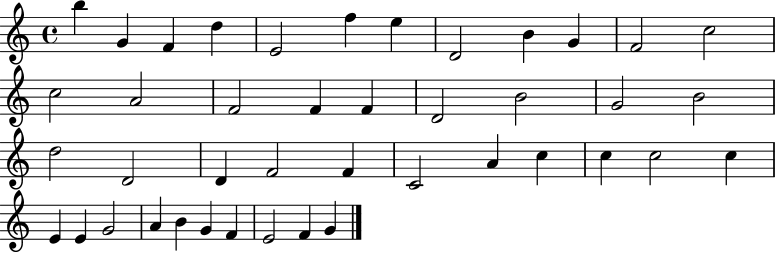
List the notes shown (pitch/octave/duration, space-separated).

B5/q G4/q F4/q D5/q E4/h F5/q E5/q D4/h B4/q G4/q F4/h C5/h C5/h A4/h F4/h F4/q F4/q D4/h B4/h G4/h B4/h D5/h D4/h D4/q F4/h F4/q C4/h A4/q C5/q C5/q C5/h C5/q E4/q E4/q G4/h A4/q B4/q G4/q F4/q E4/h F4/q G4/q